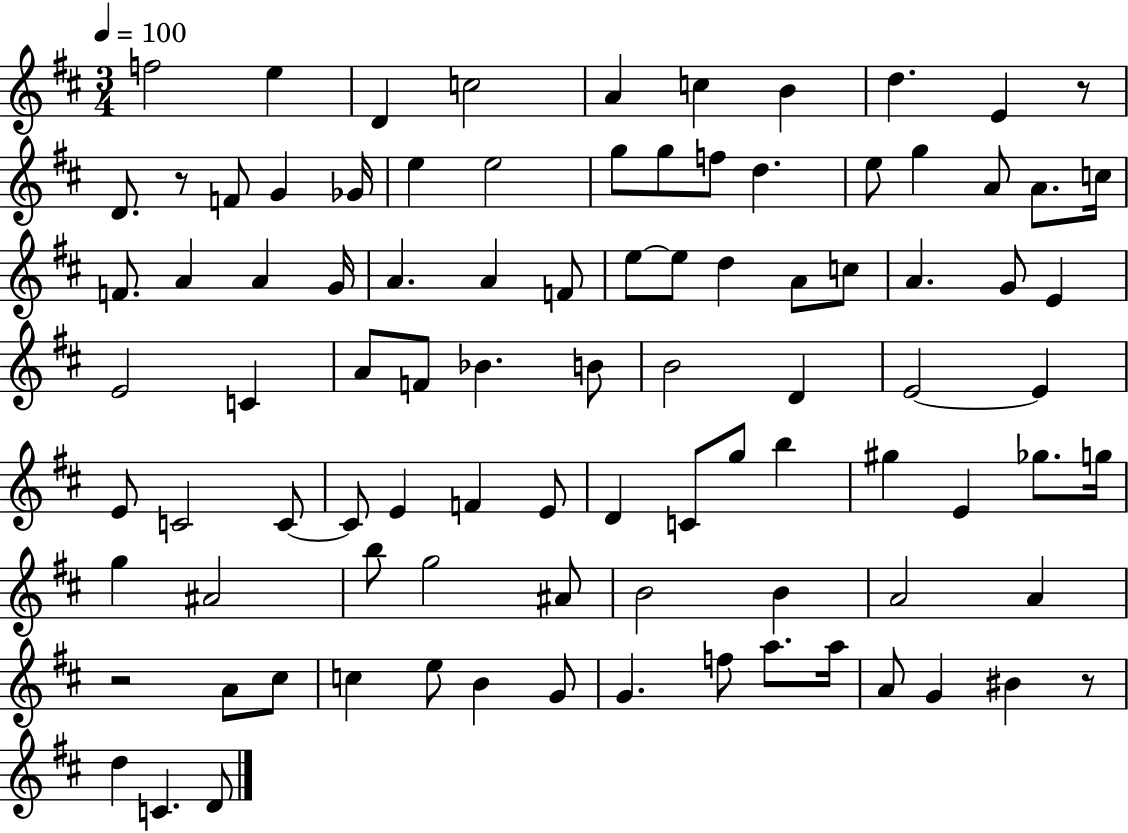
F5/h E5/q D4/q C5/h A4/q C5/q B4/q D5/q. E4/q R/e D4/e. R/e F4/e G4/q Gb4/s E5/q E5/h G5/e G5/e F5/e D5/q. E5/e G5/q A4/e A4/e. C5/s F4/e. A4/q A4/q G4/s A4/q. A4/q F4/e E5/e E5/e D5/q A4/e C5/e A4/q. G4/e E4/q E4/h C4/q A4/e F4/e Bb4/q. B4/e B4/h D4/q E4/h E4/q E4/e C4/h C4/e C4/e E4/q F4/q E4/e D4/q C4/e G5/e B5/q G#5/q E4/q Gb5/e. G5/s G5/q A#4/h B5/e G5/h A#4/e B4/h B4/q A4/h A4/q R/h A4/e C#5/e C5/q E5/e B4/q G4/e G4/q. F5/e A5/e. A5/s A4/e G4/q B#4/q R/e D5/q C4/q. D4/e